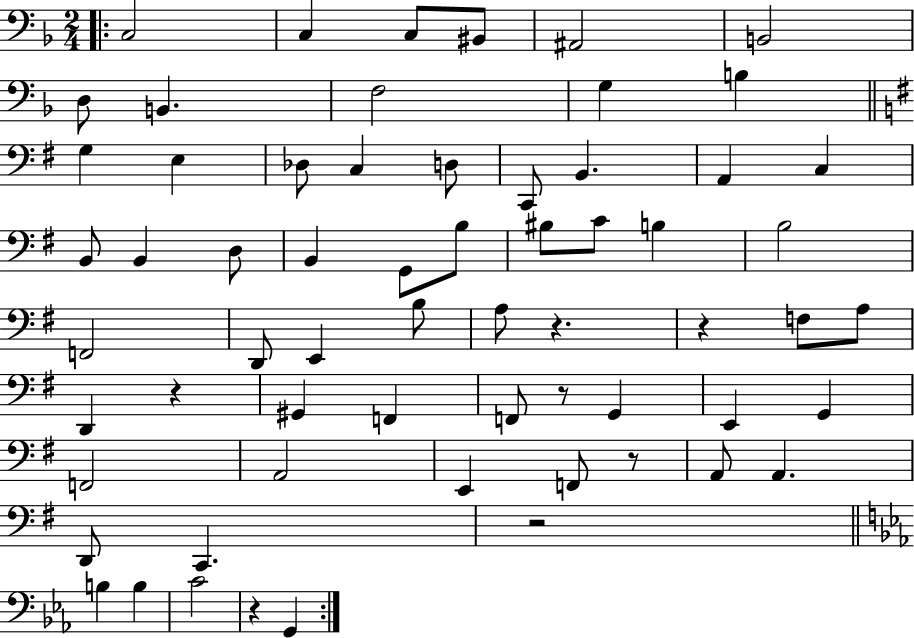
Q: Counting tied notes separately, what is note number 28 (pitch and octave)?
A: C4